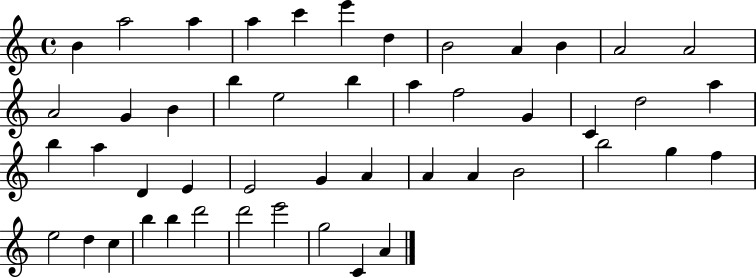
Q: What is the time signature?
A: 4/4